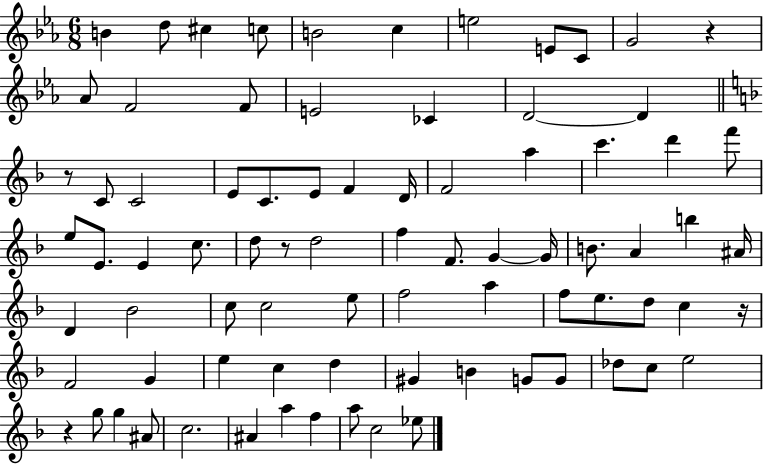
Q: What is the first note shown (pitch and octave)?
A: B4